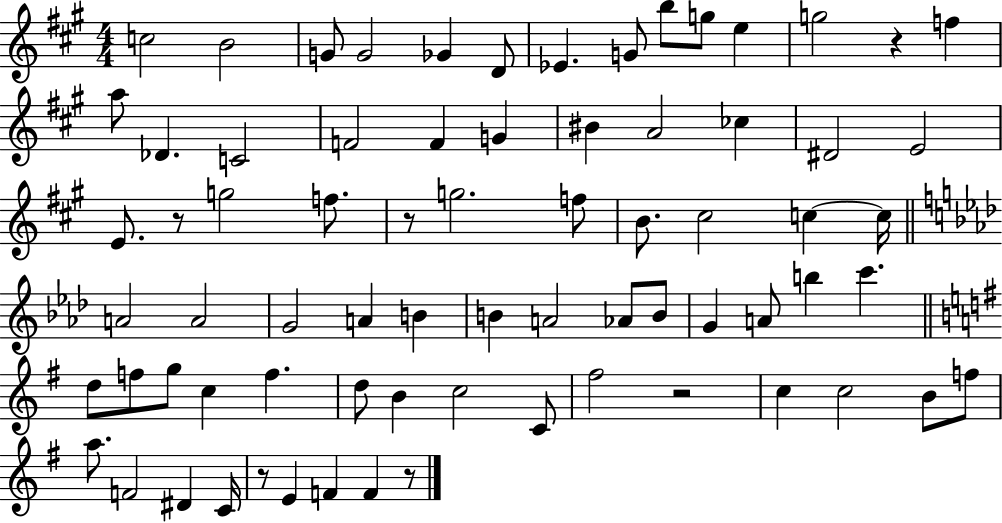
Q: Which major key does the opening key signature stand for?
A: A major